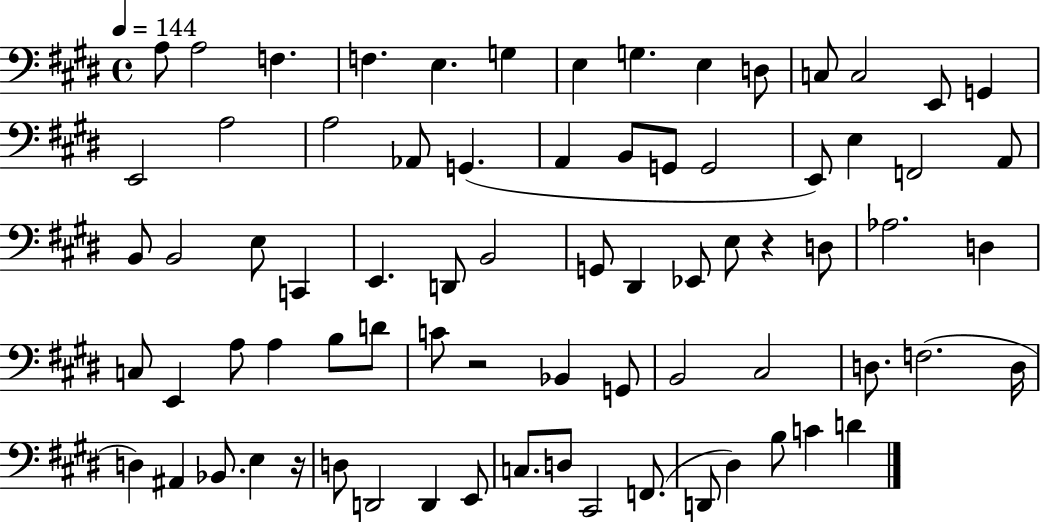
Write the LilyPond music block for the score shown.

{
  \clef bass
  \time 4/4
  \defaultTimeSignature
  \key e \major
  \tempo 4 = 144
  a8 a2 f4. | f4. e4. g4 | e4 g4. e4 d8 | c8 c2 e,8 g,4 | \break e,2 a2 | a2 aes,8 g,4.( | a,4 b,8 g,8 g,2 | e,8) e4 f,2 a,8 | \break b,8 b,2 e8 c,4 | e,4. d,8 b,2 | g,8 dis,4 ees,8 e8 r4 d8 | aes2. d4 | \break c8 e,4 a8 a4 b8 d'8 | c'8 r2 bes,4 g,8 | b,2 cis2 | d8. f2.( d16 | \break d4) ais,4 bes,8. e4 r16 | d8 d,2 d,4 e,8 | c8. d8 cis,2 f,8.( | d,8 dis4) b8 c'4 d'4 | \break \bar "|."
}